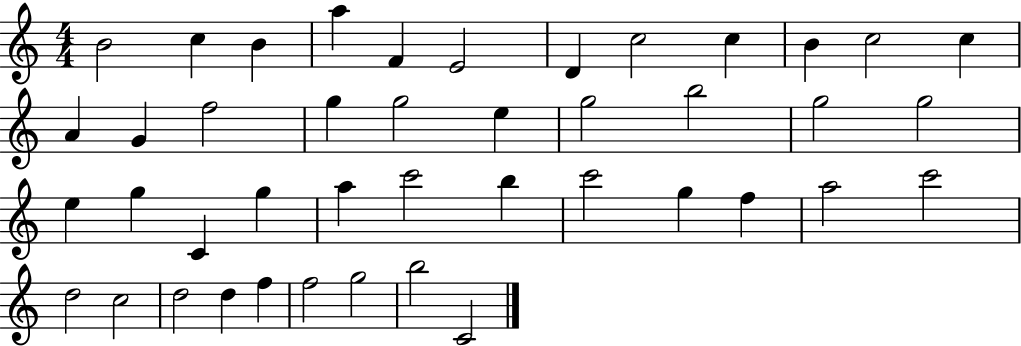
B4/h C5/q B4/q A5/q F4/q E4/h D4/q C5/h C5/q B4/q C5/h C5/q A4/q G4/q F5/h G5/q G5/h E5/q G5/h B5/h G5/h G5/h E5/q G5/q C4/q G5/q A5/q C6/h B5/q C6/h G5/q F5/q A5/h C6/h D5/h C5/h D5/h D5/q F5/q F5/h G5/h B5/h C4/h